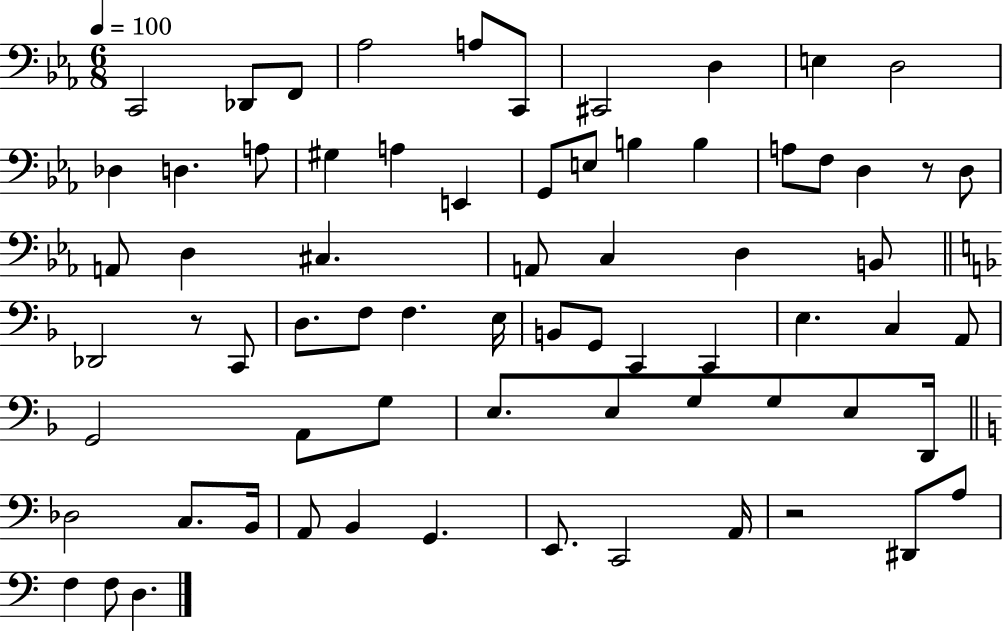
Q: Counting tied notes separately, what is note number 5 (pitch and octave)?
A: A3